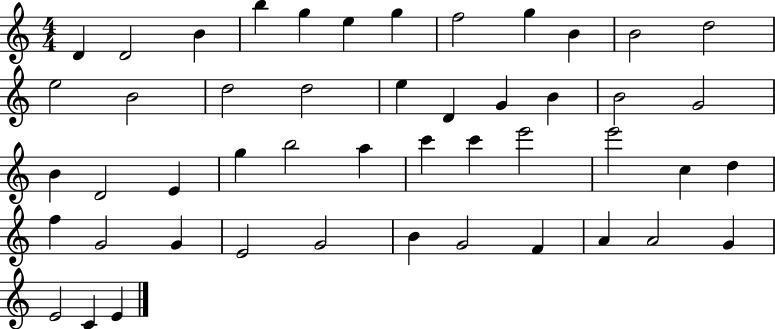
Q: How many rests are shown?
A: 0